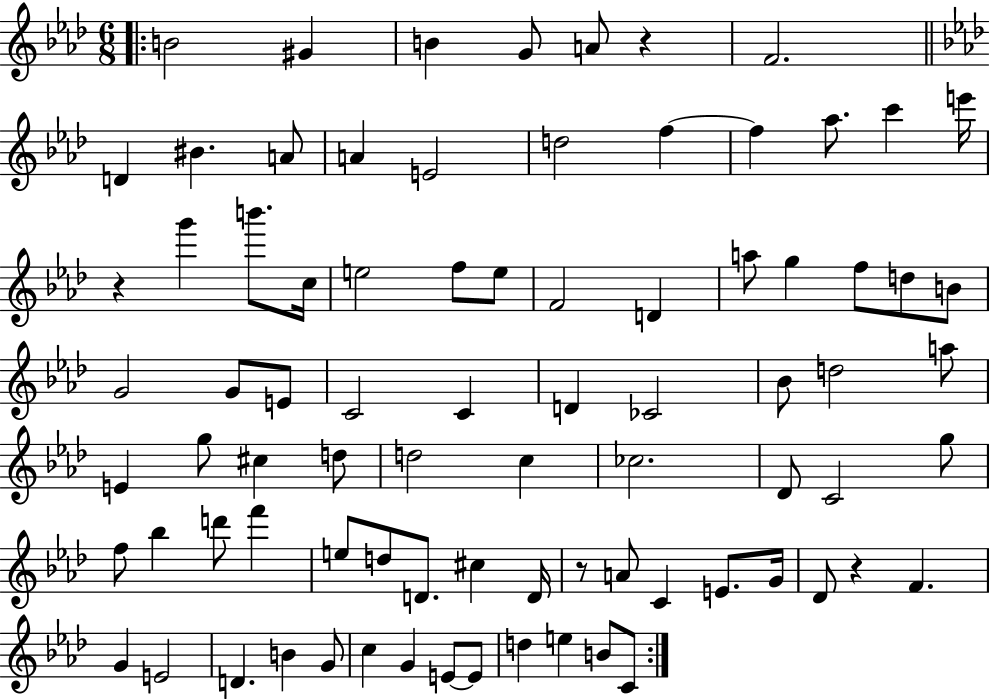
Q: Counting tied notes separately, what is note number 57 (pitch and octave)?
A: D4